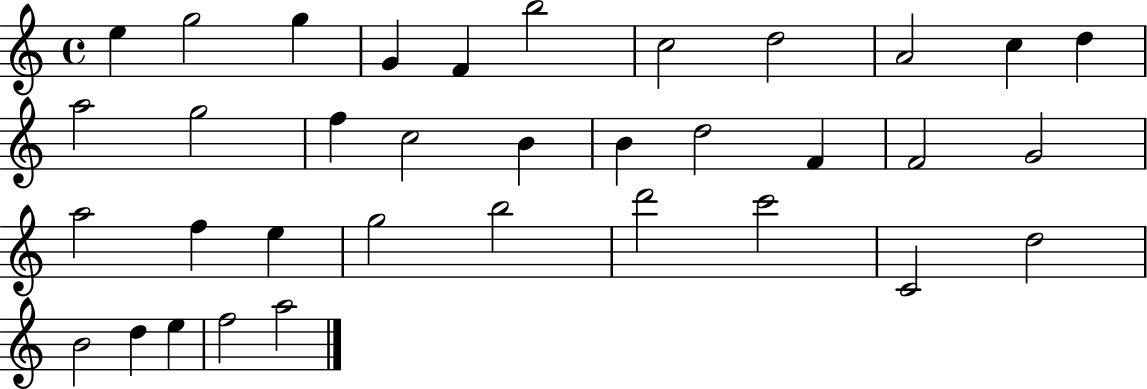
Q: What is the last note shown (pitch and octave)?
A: A5